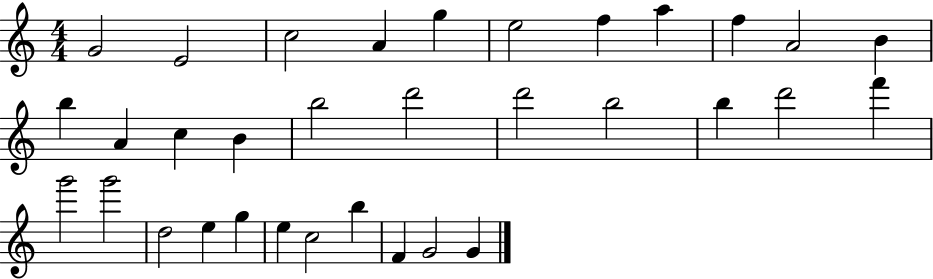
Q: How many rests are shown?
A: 0